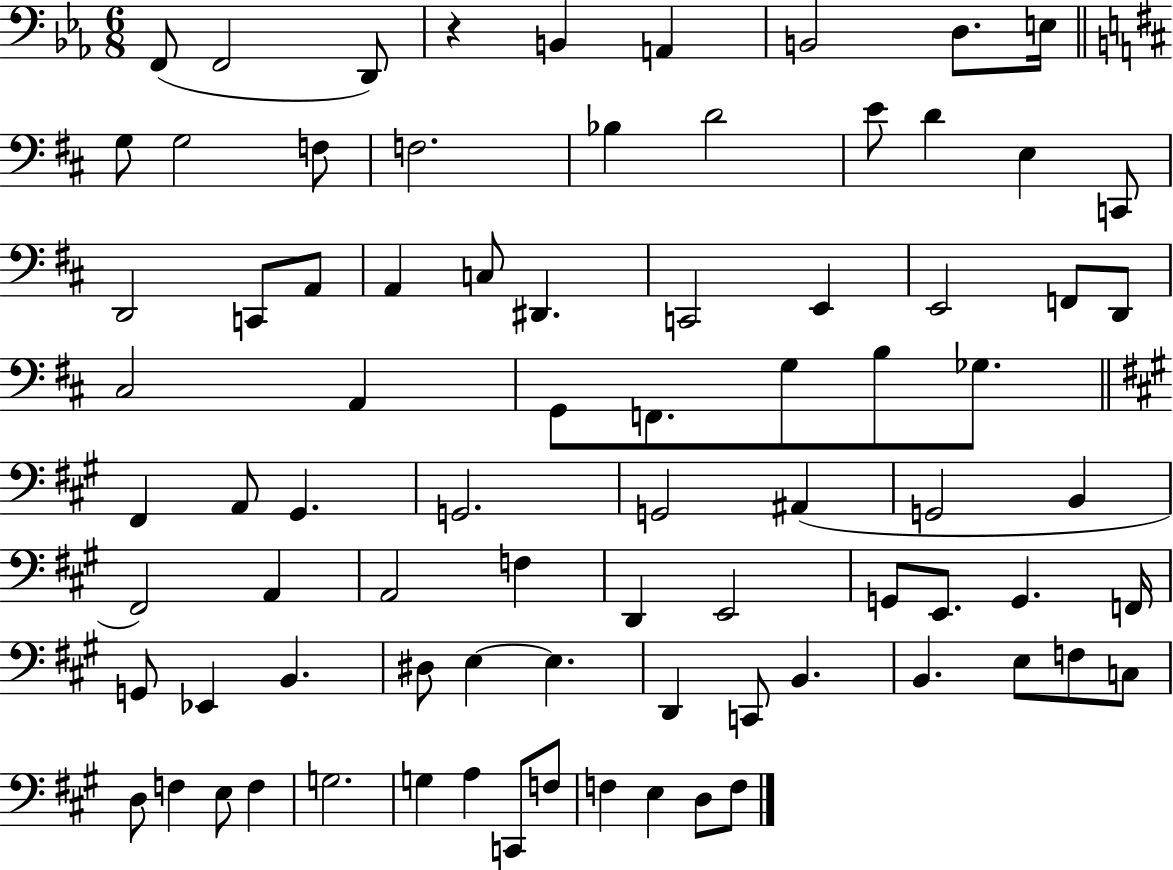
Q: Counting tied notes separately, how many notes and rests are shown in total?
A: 81